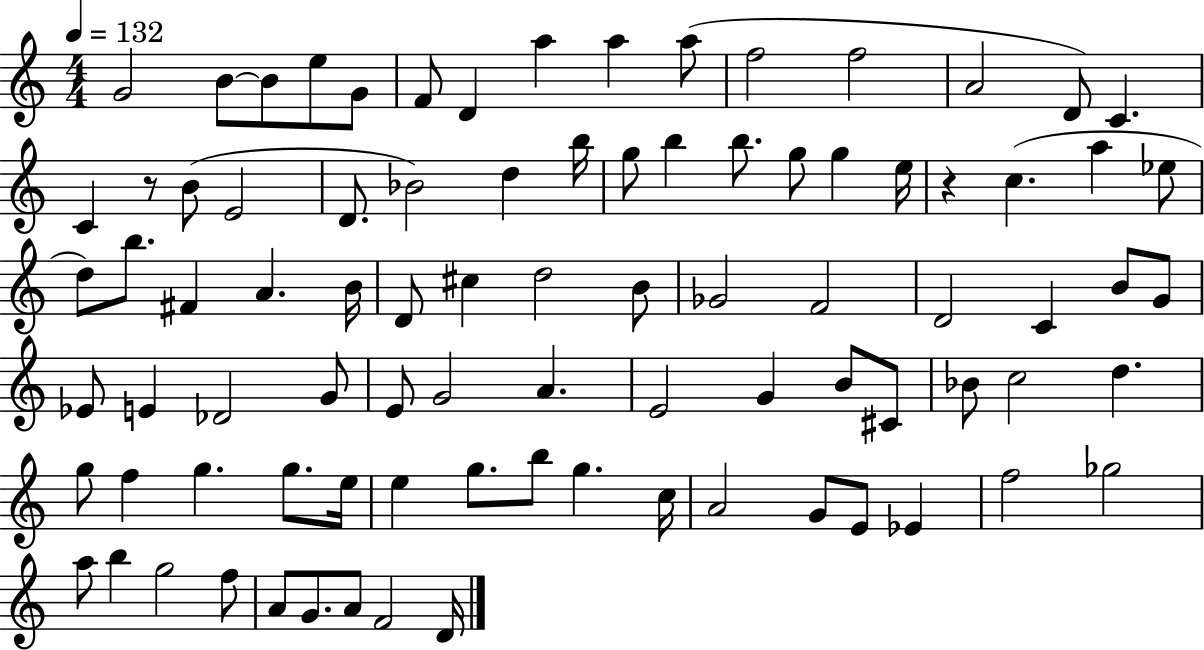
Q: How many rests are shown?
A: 2